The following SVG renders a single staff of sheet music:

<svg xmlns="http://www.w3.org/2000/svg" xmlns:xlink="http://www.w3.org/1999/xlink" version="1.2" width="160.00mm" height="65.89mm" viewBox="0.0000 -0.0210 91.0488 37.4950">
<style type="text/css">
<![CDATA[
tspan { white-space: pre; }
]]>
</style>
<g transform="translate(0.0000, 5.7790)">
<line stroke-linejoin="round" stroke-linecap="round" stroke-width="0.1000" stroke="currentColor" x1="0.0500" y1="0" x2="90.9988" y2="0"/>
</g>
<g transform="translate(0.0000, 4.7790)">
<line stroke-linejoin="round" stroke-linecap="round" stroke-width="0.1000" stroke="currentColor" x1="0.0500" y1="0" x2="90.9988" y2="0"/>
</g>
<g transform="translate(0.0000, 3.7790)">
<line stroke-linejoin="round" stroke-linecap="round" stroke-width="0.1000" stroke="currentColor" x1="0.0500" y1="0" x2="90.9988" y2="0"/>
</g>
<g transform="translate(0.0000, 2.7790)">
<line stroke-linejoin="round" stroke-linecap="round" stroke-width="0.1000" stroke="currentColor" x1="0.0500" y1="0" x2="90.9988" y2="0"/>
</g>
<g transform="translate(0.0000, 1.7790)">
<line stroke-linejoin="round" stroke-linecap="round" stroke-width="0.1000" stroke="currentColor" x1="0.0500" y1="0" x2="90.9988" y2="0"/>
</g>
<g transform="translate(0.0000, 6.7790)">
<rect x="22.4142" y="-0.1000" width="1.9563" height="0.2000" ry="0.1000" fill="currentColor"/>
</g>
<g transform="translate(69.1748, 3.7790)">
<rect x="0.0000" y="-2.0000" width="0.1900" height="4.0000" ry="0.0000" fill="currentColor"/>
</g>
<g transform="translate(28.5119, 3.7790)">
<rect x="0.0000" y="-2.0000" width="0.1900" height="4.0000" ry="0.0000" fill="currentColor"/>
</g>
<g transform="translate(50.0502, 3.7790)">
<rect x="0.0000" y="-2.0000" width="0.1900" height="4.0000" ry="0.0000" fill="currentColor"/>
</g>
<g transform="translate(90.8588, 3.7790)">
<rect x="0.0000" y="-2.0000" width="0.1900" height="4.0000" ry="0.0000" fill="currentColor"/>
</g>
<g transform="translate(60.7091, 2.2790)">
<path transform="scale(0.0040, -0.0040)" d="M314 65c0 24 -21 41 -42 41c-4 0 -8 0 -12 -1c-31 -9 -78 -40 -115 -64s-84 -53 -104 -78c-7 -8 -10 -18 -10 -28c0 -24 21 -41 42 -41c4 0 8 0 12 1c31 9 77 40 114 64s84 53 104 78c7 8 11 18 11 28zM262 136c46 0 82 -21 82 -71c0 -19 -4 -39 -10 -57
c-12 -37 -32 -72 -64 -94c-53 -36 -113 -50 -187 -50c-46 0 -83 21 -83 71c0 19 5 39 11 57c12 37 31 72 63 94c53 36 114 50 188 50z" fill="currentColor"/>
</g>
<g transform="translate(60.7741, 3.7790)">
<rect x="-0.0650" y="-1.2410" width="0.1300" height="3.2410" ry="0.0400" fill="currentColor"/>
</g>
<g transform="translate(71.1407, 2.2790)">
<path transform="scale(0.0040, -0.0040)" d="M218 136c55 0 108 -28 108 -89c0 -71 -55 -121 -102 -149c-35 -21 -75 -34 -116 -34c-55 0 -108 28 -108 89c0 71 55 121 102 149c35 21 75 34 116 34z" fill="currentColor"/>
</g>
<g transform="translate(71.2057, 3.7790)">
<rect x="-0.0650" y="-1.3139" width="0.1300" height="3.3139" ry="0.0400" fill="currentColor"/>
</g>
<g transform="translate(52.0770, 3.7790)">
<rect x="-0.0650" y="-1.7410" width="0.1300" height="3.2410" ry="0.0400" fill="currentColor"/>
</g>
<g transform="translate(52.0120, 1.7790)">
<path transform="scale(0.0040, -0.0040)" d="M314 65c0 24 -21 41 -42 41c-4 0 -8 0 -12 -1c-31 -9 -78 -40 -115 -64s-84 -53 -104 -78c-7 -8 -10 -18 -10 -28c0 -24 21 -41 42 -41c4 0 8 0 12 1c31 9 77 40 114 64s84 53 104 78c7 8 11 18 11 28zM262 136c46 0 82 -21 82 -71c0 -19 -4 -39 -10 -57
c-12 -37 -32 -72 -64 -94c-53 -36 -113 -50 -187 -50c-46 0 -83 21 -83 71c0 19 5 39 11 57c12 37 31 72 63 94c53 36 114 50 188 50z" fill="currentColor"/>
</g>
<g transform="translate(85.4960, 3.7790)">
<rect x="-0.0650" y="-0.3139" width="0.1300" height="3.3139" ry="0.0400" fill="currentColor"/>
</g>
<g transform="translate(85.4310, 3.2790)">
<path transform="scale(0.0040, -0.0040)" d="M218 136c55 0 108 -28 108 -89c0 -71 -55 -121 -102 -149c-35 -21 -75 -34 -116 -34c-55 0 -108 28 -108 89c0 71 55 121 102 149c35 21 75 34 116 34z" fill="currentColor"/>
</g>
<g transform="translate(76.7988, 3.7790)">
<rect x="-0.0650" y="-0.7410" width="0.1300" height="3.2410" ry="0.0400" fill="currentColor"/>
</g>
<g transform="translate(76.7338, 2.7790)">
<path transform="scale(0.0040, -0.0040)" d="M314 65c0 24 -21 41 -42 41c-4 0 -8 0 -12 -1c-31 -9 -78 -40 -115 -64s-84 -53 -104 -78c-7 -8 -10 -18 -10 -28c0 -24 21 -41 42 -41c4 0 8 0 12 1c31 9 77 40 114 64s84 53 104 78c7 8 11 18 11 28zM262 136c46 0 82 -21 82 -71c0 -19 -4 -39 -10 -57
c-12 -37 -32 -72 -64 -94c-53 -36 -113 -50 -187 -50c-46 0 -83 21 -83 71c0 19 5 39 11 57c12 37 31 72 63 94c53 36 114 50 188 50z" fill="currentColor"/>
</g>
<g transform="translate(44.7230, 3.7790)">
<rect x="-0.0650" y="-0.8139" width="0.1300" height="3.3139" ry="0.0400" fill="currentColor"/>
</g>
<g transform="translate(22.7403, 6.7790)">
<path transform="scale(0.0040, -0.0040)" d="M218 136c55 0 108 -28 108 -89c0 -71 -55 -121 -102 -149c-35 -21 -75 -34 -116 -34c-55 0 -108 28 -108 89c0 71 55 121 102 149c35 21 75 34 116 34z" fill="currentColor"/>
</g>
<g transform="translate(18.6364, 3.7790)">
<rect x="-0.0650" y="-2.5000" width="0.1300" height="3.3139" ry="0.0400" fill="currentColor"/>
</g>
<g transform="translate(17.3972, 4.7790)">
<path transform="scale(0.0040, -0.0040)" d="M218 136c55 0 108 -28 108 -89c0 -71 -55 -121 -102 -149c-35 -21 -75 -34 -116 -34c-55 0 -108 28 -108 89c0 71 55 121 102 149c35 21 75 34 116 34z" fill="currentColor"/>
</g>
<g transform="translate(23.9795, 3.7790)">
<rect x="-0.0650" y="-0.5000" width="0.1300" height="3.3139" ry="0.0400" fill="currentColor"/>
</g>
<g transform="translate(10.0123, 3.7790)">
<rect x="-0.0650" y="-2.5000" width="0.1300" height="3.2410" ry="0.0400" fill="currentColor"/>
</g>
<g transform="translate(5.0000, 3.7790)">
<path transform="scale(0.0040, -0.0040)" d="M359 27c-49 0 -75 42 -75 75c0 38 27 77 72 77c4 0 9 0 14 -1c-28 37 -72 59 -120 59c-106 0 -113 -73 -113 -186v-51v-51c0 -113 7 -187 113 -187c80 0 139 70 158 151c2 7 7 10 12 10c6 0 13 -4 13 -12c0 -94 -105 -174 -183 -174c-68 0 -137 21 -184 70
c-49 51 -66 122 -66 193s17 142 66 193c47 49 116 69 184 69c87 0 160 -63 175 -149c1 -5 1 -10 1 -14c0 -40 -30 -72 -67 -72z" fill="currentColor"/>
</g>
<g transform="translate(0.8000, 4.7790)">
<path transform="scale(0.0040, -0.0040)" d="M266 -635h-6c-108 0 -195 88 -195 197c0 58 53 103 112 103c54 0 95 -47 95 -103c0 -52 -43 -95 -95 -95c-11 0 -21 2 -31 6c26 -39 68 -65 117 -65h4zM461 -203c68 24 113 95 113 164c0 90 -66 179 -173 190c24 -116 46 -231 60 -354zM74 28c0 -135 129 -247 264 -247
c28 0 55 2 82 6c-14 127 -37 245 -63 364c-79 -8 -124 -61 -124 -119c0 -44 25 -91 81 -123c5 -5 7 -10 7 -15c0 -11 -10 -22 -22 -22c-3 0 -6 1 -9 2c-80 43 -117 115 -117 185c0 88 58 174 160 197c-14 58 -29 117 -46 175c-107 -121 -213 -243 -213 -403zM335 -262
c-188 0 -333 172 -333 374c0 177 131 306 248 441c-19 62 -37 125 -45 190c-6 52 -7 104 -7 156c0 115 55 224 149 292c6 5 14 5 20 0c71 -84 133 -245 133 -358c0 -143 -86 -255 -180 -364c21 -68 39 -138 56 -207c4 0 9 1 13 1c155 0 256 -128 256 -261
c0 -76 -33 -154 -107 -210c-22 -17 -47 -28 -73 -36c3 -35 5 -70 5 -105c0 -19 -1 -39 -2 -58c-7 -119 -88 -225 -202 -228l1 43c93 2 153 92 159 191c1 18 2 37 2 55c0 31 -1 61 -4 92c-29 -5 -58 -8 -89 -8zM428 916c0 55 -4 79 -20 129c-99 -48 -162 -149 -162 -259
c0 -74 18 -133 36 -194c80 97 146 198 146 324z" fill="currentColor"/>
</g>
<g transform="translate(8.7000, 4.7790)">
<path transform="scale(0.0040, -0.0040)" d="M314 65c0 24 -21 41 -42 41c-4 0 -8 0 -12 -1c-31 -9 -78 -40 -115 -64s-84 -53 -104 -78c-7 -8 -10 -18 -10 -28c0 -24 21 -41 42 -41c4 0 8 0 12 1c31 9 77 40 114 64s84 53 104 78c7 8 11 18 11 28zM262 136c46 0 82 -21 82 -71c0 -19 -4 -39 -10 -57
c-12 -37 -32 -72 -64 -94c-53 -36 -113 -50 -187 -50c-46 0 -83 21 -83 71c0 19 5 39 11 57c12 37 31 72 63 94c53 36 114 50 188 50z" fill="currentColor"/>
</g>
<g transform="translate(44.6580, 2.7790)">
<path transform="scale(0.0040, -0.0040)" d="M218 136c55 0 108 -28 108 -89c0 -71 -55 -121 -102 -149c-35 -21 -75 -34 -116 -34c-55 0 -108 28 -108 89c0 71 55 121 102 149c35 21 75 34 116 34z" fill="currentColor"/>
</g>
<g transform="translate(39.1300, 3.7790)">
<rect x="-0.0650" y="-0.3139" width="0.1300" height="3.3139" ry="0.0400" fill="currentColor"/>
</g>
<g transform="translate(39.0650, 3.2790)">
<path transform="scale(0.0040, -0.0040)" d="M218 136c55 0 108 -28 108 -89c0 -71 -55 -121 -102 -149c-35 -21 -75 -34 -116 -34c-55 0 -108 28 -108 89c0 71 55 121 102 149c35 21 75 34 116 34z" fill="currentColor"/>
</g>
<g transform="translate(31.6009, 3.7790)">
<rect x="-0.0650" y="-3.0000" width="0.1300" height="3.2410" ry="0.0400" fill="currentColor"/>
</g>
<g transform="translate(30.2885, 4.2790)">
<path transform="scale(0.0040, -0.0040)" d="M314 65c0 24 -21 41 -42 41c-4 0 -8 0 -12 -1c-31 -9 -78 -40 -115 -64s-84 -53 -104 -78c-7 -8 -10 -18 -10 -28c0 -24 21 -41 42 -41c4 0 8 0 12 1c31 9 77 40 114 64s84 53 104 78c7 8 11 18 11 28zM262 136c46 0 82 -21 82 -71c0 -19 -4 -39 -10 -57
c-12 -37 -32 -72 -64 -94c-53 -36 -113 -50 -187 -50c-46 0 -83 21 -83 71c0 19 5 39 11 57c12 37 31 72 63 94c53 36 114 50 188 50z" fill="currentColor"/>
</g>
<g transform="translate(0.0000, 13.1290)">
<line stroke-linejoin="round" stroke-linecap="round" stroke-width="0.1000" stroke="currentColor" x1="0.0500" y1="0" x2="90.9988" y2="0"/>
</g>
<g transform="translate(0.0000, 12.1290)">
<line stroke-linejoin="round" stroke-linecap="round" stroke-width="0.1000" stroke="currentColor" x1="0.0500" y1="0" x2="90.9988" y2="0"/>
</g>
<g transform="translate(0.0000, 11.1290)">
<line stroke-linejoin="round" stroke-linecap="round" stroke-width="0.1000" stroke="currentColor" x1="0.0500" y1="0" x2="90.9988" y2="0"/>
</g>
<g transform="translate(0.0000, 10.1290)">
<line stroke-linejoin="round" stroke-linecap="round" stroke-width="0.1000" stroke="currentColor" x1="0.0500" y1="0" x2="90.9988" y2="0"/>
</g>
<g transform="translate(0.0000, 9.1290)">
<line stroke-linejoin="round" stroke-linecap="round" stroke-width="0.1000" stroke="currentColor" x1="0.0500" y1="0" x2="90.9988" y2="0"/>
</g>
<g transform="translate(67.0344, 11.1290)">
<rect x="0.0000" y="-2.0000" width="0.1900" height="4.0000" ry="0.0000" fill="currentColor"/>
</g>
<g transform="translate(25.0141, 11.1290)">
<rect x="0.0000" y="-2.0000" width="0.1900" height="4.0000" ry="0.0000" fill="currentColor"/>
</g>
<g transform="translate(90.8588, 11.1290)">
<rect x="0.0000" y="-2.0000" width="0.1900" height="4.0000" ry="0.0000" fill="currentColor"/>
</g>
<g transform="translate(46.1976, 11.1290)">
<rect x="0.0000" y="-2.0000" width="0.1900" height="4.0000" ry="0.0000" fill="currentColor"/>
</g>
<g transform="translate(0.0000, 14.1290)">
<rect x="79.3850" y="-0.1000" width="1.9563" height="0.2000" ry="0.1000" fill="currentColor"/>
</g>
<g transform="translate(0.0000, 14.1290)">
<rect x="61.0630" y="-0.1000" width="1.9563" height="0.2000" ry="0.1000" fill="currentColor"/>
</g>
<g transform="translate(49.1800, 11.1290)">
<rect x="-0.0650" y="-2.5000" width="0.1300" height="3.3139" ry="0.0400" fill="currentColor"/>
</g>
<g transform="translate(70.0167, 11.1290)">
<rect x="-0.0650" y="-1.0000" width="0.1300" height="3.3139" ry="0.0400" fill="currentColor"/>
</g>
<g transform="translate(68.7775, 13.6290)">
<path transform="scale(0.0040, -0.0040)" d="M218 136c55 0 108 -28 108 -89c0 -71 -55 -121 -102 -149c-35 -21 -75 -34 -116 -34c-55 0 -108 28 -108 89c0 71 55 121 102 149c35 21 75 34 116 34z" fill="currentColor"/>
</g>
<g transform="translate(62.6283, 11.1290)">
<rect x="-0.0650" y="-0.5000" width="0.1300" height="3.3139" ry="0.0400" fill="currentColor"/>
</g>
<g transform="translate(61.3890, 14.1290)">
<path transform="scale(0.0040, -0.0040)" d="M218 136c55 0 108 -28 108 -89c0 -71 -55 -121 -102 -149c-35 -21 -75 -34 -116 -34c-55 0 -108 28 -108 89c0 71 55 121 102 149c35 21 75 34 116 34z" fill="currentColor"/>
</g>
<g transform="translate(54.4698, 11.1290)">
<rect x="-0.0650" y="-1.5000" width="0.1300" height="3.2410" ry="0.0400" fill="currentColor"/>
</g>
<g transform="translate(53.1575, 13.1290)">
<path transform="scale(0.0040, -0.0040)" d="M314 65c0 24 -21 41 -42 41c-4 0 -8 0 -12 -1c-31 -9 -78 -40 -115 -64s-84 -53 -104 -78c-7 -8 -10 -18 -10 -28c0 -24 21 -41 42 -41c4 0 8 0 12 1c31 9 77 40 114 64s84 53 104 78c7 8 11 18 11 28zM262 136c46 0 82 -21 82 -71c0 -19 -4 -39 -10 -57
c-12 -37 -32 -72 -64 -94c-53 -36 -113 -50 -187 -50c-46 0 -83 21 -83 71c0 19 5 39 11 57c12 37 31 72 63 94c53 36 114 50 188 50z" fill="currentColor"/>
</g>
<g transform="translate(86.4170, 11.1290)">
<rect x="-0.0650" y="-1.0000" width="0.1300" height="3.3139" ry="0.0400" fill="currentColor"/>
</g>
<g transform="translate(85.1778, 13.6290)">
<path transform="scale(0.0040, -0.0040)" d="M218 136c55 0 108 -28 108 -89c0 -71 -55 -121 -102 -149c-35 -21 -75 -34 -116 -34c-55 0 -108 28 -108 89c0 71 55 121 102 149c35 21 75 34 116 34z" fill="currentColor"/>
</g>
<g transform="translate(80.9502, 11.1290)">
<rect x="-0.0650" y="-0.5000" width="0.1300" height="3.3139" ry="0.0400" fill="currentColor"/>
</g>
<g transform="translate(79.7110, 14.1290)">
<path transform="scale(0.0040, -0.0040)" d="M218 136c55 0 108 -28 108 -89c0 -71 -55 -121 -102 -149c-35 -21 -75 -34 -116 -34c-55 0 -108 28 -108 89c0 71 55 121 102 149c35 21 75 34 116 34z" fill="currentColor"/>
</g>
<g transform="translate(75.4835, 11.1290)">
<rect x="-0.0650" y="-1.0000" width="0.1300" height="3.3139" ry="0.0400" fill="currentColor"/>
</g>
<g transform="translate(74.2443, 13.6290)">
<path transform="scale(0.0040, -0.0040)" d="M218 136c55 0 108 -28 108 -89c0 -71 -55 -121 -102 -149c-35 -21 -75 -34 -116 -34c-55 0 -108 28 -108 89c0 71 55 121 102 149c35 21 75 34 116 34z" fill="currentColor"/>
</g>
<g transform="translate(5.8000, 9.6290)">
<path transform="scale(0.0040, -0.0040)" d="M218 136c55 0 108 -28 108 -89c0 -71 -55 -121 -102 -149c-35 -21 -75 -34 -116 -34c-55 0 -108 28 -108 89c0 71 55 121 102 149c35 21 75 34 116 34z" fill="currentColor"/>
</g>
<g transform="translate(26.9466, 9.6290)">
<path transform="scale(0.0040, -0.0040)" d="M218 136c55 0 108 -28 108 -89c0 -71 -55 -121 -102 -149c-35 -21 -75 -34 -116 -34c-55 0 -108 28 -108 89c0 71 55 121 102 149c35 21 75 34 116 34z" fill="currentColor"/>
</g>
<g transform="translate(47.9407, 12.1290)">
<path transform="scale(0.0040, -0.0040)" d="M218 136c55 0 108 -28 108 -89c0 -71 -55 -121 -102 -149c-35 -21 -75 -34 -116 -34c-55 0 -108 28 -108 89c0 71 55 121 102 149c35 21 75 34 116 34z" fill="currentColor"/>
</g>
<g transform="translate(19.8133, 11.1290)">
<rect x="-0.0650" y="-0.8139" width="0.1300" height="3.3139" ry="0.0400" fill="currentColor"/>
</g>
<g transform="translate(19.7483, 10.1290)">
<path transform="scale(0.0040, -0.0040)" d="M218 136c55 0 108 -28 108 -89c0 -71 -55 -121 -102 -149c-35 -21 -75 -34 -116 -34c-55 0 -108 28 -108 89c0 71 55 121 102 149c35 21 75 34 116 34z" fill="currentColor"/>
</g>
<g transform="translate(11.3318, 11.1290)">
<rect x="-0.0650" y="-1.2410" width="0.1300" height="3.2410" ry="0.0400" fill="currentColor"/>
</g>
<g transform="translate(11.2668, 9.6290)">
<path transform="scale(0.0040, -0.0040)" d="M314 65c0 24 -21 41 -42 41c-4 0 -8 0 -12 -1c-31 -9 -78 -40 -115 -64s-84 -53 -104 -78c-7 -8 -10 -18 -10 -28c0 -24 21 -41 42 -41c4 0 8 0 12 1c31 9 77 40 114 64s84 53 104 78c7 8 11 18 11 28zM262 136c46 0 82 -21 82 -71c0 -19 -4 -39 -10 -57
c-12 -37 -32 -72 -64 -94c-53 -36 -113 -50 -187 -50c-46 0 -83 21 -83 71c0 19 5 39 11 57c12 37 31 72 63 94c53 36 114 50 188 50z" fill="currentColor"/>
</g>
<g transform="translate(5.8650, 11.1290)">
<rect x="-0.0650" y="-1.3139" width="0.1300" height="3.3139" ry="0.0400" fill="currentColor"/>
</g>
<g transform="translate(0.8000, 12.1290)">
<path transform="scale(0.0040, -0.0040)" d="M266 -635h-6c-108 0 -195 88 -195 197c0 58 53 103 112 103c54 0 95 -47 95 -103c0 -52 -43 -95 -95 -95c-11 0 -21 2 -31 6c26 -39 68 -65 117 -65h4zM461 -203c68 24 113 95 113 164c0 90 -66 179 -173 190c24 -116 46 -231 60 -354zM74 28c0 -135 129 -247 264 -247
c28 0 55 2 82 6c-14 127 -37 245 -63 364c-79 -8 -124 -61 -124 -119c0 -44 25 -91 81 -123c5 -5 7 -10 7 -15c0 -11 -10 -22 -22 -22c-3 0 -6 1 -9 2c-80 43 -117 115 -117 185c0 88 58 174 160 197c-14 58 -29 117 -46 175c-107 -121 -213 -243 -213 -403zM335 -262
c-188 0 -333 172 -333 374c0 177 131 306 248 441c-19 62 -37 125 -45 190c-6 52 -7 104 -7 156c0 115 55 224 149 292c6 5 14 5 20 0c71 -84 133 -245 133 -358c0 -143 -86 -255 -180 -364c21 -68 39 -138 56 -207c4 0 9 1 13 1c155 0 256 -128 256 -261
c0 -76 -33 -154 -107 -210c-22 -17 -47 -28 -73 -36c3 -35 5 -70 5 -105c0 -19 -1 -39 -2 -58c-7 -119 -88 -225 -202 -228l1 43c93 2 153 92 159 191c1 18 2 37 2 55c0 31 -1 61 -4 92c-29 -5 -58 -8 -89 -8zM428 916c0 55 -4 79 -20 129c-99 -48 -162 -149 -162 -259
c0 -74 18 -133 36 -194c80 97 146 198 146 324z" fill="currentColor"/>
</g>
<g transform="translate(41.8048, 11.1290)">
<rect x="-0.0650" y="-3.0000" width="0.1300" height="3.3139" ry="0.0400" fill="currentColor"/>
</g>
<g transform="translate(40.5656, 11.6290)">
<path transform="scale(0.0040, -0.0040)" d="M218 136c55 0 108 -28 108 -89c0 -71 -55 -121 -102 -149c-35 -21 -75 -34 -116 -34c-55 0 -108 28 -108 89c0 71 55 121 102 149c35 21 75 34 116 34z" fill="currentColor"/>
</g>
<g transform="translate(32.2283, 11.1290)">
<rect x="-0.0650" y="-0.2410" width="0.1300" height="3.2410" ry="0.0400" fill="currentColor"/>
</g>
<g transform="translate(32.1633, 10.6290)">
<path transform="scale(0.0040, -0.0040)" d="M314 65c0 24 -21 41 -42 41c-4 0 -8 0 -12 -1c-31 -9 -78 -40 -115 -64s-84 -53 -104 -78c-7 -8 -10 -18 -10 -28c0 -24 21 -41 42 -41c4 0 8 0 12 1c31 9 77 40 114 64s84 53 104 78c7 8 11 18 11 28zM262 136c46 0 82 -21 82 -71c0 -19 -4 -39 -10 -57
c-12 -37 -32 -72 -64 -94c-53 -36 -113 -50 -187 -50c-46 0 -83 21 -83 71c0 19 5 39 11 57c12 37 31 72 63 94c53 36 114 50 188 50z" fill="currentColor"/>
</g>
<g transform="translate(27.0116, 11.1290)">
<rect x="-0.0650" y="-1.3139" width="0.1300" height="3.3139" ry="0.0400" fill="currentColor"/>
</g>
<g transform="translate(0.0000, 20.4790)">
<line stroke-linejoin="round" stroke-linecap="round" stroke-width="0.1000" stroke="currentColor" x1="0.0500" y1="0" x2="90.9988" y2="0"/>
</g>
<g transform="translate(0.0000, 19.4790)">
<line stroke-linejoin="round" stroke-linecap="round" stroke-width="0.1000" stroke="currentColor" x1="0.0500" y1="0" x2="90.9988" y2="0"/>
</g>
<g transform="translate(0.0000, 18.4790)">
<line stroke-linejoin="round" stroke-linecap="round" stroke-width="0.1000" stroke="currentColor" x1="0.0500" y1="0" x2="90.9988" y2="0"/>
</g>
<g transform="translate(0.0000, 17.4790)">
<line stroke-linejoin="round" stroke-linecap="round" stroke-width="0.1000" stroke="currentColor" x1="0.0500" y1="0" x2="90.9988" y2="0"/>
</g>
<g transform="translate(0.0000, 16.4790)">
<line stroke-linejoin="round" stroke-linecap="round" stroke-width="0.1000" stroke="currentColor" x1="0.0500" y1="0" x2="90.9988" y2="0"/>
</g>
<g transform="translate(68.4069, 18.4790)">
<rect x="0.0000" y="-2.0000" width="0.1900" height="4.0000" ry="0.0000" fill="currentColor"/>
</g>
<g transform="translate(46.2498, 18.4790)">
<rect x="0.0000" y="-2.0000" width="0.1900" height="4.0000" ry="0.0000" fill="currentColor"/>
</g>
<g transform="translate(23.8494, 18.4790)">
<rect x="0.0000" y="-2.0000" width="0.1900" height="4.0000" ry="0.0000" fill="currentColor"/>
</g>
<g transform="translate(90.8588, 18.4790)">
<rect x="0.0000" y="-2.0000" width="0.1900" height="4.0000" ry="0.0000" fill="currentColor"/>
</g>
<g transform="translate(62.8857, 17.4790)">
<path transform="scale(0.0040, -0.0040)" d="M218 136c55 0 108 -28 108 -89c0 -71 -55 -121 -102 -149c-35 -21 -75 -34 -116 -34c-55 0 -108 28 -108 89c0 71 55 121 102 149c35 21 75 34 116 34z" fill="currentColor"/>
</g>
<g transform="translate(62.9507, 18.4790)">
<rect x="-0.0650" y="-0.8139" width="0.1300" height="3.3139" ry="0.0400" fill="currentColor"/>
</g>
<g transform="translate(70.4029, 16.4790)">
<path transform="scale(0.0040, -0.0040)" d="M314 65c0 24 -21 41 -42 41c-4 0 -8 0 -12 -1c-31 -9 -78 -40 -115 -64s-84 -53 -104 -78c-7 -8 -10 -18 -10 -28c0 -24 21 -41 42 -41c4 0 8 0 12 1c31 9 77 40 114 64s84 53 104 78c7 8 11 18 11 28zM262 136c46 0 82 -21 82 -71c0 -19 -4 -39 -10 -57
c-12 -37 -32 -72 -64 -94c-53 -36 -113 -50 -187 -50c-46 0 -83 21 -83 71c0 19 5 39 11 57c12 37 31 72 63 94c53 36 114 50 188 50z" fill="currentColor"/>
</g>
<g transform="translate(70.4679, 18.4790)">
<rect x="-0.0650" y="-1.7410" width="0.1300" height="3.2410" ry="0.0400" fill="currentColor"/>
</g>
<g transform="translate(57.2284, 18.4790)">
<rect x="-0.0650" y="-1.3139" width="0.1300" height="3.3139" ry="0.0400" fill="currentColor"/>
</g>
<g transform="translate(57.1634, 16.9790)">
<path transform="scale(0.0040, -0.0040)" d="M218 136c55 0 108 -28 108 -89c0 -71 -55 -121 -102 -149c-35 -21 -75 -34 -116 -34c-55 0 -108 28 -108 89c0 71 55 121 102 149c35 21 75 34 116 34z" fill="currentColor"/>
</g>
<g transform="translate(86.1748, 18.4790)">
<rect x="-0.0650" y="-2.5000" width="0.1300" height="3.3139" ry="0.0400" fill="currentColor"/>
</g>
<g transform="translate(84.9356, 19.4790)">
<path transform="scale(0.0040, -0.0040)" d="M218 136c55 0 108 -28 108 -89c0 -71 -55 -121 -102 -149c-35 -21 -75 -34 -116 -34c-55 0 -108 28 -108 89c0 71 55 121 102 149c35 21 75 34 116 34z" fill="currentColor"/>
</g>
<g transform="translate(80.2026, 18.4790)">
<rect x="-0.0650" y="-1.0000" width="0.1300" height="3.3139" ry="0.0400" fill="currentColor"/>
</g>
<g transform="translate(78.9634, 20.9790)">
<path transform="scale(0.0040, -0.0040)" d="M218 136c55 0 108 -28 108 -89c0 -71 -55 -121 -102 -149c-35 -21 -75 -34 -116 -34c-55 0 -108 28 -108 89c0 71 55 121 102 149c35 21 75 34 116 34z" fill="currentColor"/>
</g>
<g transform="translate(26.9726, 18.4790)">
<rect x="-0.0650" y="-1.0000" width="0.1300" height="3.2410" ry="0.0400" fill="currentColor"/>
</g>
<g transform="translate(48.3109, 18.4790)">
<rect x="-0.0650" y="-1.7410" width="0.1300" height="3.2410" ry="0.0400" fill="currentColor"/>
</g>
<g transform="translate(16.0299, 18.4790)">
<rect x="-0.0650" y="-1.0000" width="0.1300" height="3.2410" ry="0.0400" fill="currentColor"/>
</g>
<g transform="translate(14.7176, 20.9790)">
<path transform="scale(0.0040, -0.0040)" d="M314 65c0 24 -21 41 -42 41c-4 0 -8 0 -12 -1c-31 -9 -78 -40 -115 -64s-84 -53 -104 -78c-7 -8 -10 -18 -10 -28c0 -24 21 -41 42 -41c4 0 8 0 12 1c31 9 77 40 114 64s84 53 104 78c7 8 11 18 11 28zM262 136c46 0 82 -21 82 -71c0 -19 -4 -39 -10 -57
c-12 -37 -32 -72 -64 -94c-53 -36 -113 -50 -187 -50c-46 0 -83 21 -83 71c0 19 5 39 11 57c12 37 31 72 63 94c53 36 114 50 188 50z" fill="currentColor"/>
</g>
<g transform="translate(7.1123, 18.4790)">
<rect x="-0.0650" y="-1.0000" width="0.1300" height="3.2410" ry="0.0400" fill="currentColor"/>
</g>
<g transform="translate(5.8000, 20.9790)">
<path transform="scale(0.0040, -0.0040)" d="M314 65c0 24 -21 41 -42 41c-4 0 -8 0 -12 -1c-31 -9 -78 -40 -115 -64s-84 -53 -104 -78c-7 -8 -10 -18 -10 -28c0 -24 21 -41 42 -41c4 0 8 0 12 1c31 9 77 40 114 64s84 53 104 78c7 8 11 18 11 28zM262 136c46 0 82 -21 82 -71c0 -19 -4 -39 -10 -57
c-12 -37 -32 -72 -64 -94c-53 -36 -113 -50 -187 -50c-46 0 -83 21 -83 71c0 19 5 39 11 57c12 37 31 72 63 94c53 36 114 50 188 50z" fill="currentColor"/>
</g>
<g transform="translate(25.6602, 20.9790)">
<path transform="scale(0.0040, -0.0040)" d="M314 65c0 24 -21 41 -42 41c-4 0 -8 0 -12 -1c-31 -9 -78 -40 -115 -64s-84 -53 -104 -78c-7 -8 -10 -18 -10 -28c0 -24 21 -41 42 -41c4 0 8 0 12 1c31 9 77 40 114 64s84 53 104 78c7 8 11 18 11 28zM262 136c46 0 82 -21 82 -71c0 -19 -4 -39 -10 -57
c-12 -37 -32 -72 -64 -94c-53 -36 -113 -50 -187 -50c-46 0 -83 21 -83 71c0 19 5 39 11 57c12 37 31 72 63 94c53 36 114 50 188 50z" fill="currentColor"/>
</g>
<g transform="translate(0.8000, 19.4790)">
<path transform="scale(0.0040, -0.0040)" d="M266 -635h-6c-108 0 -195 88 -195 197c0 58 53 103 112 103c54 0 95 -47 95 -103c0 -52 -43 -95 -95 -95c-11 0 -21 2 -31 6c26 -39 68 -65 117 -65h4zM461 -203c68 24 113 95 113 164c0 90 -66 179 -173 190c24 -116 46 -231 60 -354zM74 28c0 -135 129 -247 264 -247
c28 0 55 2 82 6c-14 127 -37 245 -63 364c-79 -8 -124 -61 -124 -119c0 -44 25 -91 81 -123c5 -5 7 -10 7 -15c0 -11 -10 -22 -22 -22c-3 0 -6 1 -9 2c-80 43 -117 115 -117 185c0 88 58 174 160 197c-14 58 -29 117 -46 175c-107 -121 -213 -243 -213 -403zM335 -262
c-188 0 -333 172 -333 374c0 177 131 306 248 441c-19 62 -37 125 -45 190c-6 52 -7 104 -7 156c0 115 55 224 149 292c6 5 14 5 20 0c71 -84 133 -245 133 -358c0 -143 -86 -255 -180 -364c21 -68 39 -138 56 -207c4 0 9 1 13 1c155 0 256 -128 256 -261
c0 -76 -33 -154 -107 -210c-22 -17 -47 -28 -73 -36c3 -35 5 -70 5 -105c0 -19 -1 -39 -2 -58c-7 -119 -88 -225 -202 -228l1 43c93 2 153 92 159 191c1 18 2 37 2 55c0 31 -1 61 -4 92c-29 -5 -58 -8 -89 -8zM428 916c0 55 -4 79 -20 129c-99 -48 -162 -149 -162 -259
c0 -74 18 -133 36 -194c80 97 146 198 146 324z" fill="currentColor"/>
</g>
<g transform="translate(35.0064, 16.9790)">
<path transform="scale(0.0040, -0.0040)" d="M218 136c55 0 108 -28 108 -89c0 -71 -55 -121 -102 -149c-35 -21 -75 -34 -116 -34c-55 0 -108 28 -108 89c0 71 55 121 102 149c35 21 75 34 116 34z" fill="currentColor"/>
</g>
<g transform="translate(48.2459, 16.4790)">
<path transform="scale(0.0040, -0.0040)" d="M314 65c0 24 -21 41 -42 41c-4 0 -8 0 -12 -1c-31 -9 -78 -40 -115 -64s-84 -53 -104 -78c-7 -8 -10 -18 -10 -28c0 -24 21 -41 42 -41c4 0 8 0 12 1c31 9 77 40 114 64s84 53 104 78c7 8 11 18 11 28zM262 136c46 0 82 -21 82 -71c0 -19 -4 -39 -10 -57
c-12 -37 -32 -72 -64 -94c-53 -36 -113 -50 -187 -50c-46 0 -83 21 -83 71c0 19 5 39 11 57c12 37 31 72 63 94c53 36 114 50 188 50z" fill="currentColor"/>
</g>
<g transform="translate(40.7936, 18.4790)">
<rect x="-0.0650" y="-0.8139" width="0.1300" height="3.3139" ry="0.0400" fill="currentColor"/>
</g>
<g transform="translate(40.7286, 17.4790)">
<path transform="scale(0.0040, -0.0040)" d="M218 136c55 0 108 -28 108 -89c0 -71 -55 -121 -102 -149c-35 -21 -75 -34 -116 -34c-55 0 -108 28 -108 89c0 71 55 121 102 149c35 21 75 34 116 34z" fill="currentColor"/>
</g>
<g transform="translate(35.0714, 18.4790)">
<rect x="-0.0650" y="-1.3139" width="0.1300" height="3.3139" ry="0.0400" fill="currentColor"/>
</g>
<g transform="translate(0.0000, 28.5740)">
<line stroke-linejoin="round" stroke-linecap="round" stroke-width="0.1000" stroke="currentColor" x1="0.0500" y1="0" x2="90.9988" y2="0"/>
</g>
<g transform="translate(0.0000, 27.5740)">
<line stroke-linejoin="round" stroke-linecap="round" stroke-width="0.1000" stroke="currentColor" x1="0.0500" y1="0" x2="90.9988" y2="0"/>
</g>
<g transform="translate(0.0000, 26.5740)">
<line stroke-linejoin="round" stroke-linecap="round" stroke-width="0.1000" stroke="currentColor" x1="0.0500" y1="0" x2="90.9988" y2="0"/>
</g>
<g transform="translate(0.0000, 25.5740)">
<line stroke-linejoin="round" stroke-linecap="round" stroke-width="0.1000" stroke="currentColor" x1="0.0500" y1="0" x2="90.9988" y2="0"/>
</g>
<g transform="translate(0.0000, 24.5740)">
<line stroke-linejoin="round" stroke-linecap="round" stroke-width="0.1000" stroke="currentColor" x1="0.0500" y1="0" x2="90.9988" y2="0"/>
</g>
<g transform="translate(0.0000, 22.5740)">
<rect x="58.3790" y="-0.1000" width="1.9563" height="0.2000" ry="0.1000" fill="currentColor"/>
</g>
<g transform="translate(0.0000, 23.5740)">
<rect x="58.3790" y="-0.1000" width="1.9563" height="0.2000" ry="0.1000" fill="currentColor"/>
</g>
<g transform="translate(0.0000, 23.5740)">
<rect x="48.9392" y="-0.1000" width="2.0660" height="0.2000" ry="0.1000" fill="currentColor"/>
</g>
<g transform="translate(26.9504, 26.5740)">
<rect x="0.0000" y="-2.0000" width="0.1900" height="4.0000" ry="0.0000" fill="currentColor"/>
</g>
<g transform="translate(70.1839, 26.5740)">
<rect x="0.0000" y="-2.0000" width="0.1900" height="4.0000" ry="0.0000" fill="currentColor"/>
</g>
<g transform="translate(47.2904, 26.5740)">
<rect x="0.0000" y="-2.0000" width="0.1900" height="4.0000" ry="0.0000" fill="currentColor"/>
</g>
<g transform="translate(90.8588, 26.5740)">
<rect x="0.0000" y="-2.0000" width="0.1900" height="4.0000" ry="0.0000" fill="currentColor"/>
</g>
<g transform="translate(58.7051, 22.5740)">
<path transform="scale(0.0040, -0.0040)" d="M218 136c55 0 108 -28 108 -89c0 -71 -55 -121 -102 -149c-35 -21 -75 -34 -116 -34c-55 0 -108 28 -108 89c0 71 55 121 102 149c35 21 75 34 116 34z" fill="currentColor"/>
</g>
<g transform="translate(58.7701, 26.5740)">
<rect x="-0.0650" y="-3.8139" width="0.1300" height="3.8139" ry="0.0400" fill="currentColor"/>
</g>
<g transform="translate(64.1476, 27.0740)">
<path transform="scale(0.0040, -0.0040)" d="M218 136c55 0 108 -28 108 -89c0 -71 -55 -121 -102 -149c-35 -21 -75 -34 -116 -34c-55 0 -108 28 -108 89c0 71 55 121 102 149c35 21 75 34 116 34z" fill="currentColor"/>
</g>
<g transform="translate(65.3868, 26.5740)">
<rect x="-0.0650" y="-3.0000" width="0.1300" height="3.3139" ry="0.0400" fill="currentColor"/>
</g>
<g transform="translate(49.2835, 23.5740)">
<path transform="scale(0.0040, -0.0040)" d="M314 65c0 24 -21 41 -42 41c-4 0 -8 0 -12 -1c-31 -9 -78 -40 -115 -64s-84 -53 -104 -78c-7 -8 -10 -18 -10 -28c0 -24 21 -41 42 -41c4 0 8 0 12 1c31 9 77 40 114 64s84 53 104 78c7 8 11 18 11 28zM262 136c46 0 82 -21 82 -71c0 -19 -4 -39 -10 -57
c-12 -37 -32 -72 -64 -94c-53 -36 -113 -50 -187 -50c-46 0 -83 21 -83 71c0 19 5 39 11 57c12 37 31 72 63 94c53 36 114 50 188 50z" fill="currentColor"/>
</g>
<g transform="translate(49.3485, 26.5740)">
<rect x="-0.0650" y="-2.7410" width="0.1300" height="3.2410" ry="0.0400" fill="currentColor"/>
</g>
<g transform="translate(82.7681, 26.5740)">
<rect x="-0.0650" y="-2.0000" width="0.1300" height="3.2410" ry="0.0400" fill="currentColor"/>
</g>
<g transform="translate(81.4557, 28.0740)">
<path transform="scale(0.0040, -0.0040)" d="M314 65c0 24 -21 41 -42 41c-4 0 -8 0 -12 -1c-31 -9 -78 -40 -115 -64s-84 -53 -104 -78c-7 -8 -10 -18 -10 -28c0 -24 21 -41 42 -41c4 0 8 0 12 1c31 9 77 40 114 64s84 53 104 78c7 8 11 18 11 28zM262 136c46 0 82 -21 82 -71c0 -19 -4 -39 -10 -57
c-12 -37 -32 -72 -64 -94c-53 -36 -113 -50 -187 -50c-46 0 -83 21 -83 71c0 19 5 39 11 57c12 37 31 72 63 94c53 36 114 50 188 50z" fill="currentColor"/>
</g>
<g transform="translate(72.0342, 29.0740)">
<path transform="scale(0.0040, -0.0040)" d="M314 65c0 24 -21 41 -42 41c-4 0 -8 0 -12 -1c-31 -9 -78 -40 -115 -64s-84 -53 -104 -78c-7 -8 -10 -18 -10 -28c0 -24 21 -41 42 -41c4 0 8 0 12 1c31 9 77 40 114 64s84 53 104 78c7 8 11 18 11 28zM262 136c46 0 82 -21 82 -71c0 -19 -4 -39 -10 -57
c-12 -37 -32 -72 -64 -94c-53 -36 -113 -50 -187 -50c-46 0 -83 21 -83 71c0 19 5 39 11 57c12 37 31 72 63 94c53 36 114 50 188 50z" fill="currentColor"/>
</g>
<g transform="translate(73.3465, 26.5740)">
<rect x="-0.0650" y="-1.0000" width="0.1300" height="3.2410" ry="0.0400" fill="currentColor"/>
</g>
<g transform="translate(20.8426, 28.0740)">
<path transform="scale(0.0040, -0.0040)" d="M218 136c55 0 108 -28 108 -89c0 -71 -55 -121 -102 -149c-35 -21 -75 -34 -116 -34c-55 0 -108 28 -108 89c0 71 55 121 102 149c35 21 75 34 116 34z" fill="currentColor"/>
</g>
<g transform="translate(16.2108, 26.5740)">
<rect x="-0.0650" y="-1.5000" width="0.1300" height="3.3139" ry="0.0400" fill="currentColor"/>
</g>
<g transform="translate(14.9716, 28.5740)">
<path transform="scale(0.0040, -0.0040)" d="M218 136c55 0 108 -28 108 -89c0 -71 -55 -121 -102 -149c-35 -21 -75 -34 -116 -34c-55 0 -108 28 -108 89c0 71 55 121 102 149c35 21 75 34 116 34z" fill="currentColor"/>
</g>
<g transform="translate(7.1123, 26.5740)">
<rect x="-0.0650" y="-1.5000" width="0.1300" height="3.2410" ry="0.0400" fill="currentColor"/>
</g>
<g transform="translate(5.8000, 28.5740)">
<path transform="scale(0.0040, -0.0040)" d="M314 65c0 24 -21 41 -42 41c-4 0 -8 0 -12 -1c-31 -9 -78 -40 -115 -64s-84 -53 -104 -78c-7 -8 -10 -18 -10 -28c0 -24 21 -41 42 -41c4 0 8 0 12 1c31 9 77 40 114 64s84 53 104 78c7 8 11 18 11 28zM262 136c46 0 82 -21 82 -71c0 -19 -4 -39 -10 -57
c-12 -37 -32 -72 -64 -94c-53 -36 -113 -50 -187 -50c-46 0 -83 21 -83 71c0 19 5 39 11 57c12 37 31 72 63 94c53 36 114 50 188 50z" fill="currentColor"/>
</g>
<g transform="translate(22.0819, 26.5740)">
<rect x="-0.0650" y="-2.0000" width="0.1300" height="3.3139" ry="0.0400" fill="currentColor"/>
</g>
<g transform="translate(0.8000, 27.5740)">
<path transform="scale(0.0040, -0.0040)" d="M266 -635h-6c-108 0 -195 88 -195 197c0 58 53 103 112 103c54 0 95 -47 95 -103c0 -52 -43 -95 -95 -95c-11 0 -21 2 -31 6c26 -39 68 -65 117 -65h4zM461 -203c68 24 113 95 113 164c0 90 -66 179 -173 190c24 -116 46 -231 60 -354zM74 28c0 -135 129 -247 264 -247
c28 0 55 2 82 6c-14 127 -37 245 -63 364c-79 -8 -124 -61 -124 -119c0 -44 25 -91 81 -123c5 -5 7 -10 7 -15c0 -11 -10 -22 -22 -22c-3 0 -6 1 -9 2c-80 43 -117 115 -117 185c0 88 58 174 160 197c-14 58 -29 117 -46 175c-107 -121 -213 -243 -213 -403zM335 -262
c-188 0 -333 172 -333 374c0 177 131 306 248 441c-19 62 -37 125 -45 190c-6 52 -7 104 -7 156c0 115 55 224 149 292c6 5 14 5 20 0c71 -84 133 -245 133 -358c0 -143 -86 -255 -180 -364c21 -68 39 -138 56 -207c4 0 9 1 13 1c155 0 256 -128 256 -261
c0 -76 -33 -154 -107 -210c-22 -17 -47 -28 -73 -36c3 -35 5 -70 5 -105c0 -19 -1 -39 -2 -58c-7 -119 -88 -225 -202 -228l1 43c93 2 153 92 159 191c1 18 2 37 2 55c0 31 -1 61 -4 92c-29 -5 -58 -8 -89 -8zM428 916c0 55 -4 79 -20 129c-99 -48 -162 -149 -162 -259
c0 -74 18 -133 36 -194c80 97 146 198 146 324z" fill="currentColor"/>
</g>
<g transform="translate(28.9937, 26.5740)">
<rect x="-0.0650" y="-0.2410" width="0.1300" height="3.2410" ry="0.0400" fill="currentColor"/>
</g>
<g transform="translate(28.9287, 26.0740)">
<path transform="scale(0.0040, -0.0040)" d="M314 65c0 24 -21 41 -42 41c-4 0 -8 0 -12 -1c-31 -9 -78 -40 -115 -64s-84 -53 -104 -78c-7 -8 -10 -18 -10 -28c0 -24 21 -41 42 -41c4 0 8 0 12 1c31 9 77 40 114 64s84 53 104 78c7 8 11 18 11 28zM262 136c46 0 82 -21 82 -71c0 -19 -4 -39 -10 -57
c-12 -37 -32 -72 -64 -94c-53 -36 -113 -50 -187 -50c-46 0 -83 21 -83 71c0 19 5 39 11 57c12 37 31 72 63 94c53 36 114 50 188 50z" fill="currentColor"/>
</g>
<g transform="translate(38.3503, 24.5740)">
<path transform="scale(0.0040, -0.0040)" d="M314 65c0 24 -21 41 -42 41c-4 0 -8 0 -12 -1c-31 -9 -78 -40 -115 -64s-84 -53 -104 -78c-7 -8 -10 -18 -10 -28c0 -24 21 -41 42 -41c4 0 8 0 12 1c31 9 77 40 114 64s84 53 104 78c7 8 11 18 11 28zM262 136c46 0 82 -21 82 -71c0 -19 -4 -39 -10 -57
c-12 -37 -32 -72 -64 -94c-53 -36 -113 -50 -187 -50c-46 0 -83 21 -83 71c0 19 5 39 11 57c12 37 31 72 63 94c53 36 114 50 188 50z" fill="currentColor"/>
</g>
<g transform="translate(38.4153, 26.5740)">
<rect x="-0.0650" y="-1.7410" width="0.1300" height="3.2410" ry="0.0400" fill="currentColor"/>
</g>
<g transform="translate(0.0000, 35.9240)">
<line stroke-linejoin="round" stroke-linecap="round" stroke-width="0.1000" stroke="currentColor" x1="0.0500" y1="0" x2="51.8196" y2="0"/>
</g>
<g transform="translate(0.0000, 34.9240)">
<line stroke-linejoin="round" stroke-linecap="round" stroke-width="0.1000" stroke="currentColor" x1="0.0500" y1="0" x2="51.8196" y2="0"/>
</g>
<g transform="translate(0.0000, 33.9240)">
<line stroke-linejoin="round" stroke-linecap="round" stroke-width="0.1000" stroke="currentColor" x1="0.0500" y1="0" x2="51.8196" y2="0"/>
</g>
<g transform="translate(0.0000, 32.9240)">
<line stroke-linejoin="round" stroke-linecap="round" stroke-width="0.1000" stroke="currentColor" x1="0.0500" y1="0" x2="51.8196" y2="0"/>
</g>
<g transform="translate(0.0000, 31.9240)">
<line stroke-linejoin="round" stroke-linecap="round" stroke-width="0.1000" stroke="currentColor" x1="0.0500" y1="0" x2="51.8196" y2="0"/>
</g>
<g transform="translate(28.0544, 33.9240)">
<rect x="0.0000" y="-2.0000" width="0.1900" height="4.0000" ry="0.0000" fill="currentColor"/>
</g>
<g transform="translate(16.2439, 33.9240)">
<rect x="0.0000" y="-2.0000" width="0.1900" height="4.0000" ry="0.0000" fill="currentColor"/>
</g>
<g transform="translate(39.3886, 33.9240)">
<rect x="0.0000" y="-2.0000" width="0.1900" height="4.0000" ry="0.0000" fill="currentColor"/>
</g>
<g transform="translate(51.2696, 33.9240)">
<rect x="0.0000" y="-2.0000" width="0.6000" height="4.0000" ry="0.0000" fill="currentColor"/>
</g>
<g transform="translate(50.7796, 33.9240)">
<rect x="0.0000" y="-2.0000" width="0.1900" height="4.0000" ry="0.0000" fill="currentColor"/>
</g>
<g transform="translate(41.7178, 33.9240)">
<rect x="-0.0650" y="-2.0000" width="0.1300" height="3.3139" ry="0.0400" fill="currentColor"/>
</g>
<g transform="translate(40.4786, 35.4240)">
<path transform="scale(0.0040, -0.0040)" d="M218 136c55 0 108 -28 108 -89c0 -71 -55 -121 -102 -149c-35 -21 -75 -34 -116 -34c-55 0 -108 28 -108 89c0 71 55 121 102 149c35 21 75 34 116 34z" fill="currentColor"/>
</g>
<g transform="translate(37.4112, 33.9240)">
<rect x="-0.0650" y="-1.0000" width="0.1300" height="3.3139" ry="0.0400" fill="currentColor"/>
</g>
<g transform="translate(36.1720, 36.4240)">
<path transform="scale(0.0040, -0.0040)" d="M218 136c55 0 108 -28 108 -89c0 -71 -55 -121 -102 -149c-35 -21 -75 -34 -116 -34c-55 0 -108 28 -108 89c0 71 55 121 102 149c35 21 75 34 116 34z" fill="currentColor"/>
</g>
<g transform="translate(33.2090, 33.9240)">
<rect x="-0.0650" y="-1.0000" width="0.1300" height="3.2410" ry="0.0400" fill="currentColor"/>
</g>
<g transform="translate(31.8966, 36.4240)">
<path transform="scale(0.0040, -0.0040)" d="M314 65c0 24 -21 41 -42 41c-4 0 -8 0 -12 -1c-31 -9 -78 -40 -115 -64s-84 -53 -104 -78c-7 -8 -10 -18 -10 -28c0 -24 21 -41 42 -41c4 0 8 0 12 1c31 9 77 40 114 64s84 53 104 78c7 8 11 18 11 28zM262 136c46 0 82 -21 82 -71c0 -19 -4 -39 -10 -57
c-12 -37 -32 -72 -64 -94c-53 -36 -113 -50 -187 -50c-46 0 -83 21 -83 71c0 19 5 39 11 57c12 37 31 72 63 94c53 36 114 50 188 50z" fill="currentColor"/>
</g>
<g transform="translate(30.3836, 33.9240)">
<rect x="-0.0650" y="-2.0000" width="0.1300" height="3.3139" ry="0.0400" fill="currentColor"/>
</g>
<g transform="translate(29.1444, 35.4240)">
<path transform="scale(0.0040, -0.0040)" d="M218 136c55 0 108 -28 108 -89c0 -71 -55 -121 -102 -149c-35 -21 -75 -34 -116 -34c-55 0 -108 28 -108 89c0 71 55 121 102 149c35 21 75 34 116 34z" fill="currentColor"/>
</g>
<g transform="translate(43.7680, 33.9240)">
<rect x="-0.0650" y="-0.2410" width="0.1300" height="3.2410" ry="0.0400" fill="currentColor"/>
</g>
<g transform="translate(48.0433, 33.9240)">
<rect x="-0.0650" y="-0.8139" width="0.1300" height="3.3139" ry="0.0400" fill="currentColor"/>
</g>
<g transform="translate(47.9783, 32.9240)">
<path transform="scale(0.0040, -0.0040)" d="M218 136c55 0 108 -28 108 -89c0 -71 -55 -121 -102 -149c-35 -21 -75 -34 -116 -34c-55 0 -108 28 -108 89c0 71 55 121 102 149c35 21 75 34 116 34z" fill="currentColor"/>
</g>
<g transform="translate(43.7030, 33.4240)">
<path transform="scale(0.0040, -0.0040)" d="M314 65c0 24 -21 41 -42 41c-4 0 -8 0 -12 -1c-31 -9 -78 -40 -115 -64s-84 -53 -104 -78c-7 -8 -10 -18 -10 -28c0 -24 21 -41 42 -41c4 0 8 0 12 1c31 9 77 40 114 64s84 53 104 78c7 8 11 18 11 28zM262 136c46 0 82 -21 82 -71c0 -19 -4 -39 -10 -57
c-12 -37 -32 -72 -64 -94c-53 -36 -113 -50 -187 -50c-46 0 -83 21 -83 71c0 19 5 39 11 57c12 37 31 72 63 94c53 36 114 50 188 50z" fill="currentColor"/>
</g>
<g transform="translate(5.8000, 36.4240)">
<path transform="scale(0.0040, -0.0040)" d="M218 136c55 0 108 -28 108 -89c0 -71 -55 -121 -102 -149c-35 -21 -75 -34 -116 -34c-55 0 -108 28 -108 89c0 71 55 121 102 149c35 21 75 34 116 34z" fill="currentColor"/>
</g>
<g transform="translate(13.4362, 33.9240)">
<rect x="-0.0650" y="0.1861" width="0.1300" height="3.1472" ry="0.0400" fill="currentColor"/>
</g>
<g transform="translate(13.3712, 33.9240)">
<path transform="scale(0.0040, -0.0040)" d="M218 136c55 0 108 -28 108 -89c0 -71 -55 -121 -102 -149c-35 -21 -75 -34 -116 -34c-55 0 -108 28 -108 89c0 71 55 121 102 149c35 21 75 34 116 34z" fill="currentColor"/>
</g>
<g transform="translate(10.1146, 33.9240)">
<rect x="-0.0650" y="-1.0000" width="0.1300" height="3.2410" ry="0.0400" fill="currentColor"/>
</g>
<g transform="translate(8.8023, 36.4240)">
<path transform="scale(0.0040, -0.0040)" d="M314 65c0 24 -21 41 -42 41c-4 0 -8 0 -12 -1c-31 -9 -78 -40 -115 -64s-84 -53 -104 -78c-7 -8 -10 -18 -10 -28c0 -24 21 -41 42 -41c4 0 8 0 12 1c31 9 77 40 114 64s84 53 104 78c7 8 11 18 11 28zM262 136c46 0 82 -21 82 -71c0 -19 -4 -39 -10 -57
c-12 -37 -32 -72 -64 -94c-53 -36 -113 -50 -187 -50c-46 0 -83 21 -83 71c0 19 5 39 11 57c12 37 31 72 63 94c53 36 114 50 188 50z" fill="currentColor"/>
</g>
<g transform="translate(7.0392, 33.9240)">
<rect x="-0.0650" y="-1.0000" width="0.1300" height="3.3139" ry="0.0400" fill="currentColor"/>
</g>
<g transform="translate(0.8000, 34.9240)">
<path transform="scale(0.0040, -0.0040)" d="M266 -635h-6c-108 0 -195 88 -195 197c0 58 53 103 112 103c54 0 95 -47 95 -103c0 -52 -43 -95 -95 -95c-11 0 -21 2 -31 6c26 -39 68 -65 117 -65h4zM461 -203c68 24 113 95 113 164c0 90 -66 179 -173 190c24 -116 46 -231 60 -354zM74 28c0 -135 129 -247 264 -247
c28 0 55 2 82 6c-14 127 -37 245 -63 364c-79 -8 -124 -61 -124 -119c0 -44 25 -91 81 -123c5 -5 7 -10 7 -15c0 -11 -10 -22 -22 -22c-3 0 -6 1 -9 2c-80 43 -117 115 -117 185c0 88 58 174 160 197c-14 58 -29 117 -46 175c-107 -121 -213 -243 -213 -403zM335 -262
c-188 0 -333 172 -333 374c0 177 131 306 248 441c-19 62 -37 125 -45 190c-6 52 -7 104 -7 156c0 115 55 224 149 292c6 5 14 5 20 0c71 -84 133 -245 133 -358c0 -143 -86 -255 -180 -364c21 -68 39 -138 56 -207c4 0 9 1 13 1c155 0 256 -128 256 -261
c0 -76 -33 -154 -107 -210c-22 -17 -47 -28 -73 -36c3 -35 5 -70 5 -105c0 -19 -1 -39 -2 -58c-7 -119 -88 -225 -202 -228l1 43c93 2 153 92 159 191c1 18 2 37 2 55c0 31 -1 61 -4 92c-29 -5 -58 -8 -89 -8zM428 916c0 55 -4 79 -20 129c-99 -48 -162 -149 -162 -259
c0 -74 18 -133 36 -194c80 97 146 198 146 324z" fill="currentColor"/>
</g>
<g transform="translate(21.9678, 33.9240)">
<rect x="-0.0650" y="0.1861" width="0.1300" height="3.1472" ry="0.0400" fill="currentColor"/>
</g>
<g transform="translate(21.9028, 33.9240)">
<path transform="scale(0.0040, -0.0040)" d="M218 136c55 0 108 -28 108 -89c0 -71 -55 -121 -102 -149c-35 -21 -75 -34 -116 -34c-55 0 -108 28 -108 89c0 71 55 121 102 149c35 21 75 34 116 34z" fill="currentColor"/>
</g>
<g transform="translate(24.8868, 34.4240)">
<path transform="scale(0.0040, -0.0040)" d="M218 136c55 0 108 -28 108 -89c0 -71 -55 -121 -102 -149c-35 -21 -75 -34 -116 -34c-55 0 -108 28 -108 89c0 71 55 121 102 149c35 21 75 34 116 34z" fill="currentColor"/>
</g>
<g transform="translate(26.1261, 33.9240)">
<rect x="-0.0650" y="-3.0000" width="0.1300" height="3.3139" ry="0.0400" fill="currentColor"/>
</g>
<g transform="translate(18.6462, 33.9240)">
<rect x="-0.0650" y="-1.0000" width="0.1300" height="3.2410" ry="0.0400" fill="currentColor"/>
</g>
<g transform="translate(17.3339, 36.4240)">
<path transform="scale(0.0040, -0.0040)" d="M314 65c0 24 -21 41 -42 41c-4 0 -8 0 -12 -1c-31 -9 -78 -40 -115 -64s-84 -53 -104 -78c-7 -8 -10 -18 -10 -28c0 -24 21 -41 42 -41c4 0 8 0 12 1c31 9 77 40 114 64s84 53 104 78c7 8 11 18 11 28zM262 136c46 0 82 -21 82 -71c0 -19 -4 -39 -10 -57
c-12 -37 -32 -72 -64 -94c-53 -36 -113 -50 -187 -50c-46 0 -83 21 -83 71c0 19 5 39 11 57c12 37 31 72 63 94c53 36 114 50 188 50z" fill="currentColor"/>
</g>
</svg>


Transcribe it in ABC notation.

X:1
T:
M:C
L:1/8
K:C
G4 G2 C2 | A4 c2 d2 | f4 e4 | e2 d4 c2 |
e2 e4 d2 | e2 c4 A2 | G2 E4 C2 | D2 D2 C2 D2 |
D4 D4 | D4 e2 d2 | f4 e2 d2 | f4 D2 G2 |
E4 E2 F2 | c4 f4 | a4 c'2 A2 | D4 F4 |
D2 D4 B2 | D4 B2 A2 | F2 D4 D2 | F2 c4 d2 |]